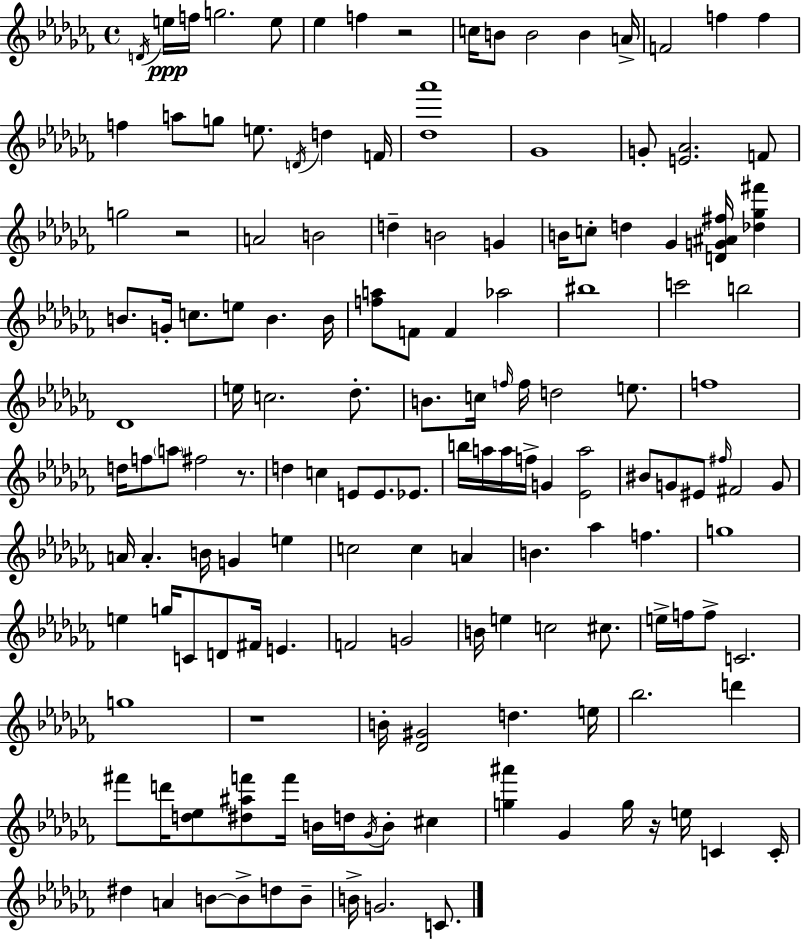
X:1
T:
M:C
L:1/8
K:Abm
{/=D/2} !ppp!=e/2 =f/2 =g6 =e | e2 =f2 z4 | =c/2 =B =B4 =B2 !accent!=A/2 | =F4 =f2 =f2 |
=f2 =a =g =e3/2 {/=D/2} =d2 =F/2 | [da']8 | G8 | .=G [=EA]6 =F |
=g4 z4 | =A4 =B4 | !tenuto!=d2 =B4 =G2 | =B/2 .=c =d2 G2 [=D=G^A^f]/2 [_d_g^f']2 |
=B3/2 .=G/2 =c3/2 =e =B3 =B/2 | [=f=a] =F =F2 _a4 | ^b8 | =c'4 =b4 |
D8 | =e/2 =c6 .d3/2 | =B3/2 =c/2 {=f/2} =f/2 =d4 =e3/2 | =f8 |
=d/2 =f =a ^f4 z3/2 | =d2 =c2 =E =E3/2 _E3/2 | =b/2 =a/2 =a/2 !accent!=f/2 =G2 [E=a]4 | ^B =G ^E {^f/2} ^F4 =G |
=A/2 .=A3 =B/2 =G2 =e2 | =c4 =c2 =A2 | =B3 a2 =f3 | =g8 |
=e2 =g/2 =C =D ^F/2 =E3 | =F4 =G4 | =B/2 =e2 =c4 ^c3/2 | !accent!=e/2 =f/2 !accent!=f =C6 |
=g8 | z8 | .=B/2 [D^G]4 =d3 =e/2 | b6 =d'2 |
^f' =d'/2 [=de] [^d^a=f'] =f'/2 =B/2 =d/2 {/G/2} .=B ^c2 | [=g^a']2 _G2 =g/2 z/2 =e/2 =C2 .=C/2 | ^d2 =A2 =B- !accent!=B =d !tenuto!=B | !accent!=B/2 =G6 =C3/2 |]